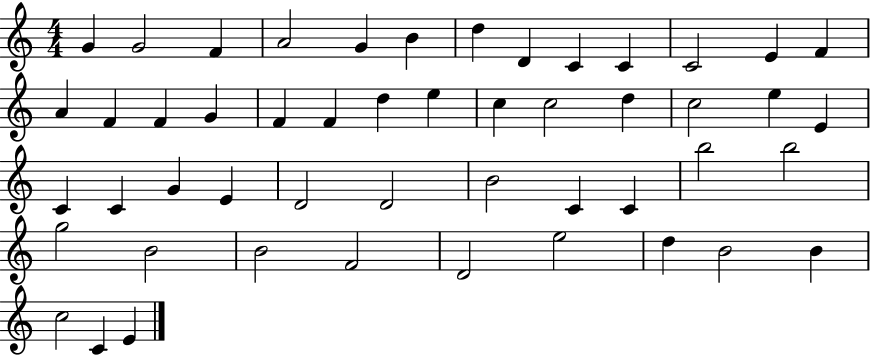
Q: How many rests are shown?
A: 0